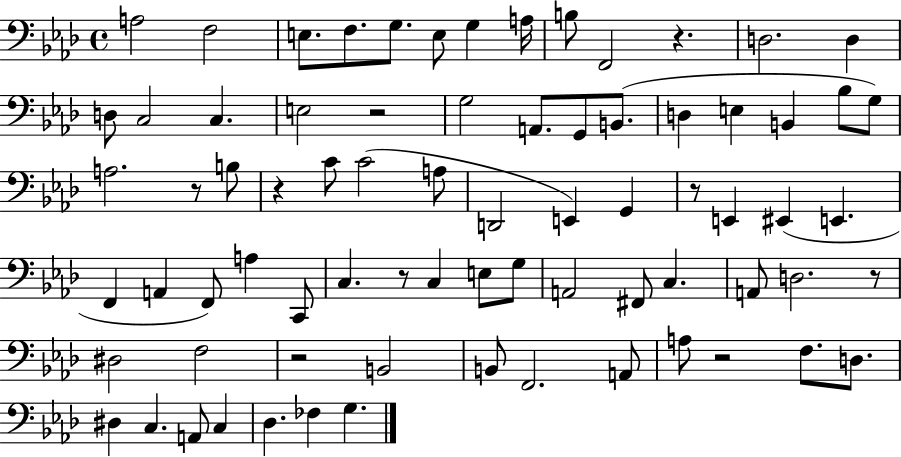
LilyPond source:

{
  \clef bass
  \time 4/4
  \defaultTimeSignature
  \key aes \major
  a2 f2 | e8. f8. g8. e8 g4 a16 | b8 f,2 r4. | d2. d4 | \break d8 c2 c4. | e2 r2 | g2 a,8. g,8 b,8.( | d4 e4 b,4 bes8 g8) | \break a2. r8 b8 | r4 c'8 c'2( a8 | d,2 e,4) g,4 | r8 e,4 eis,4( e,4. | \break f,4 a,4 f,8) a4 c,8 | c4. r8 c4 e8 g8 | a,2 fis,8 c4. | a,8 d2. r8 | \break dis2 f2 | r2 b,2 | b,8 f,2. a,8 | a8 r2 f8. d8. | \break dis4 c4. a,8 c4 | des4. fes4 g4. | \bar "|."
}